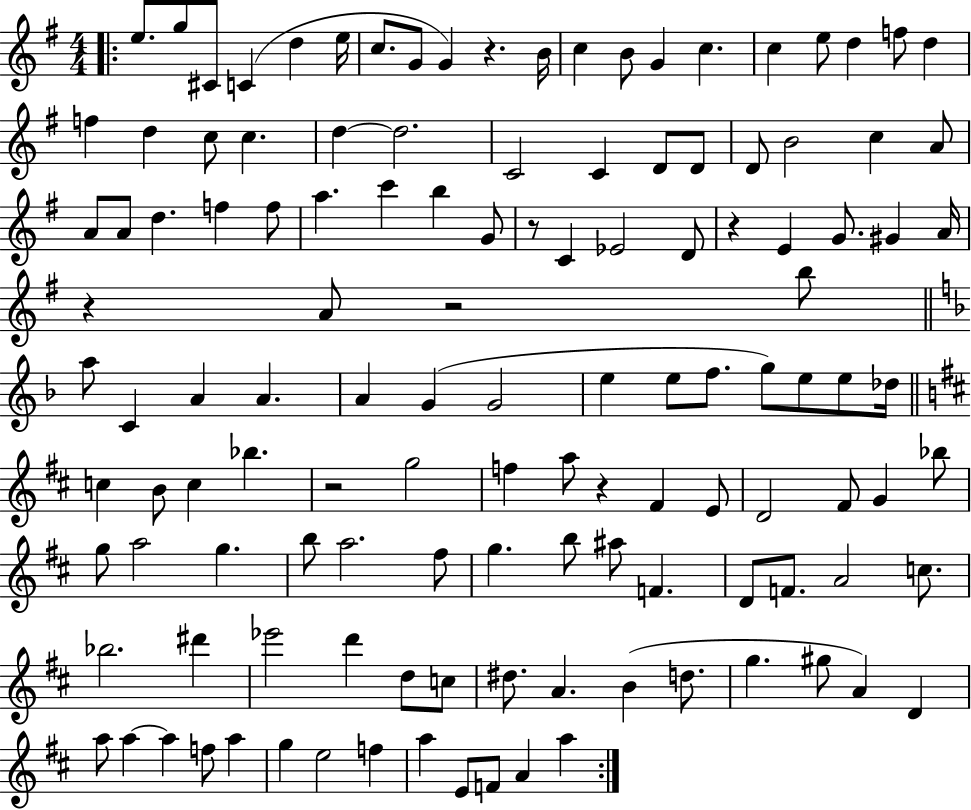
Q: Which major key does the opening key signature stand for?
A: G major